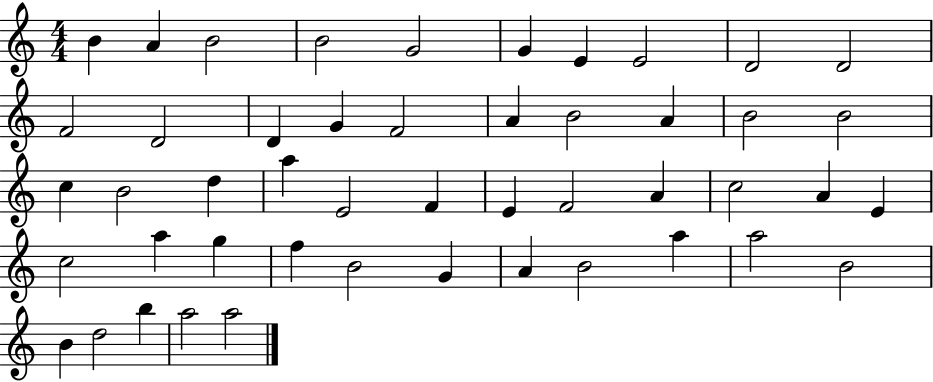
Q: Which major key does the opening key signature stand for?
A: C major